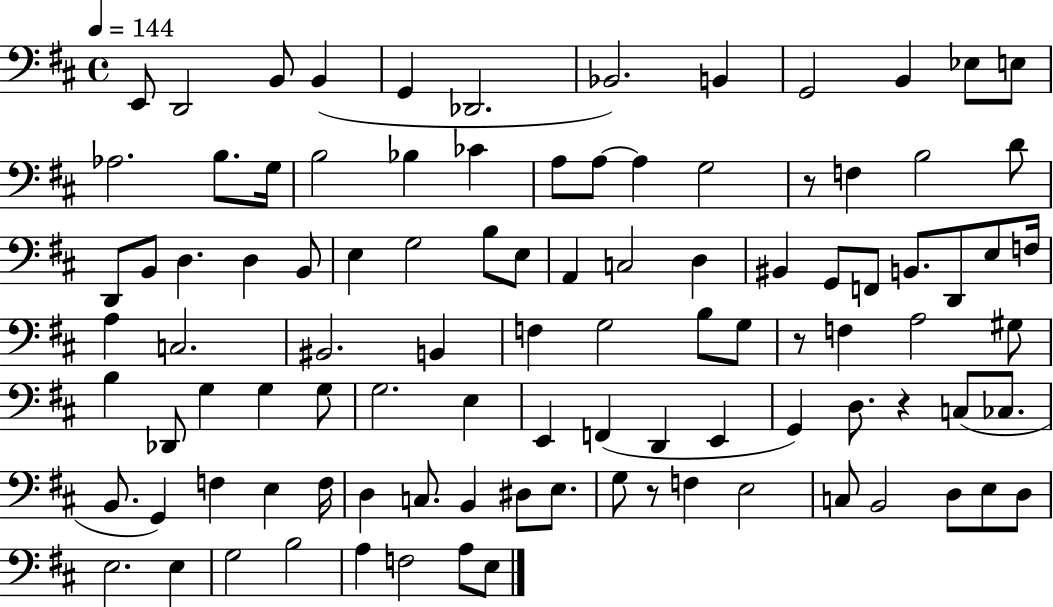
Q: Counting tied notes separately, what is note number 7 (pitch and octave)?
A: Bb2